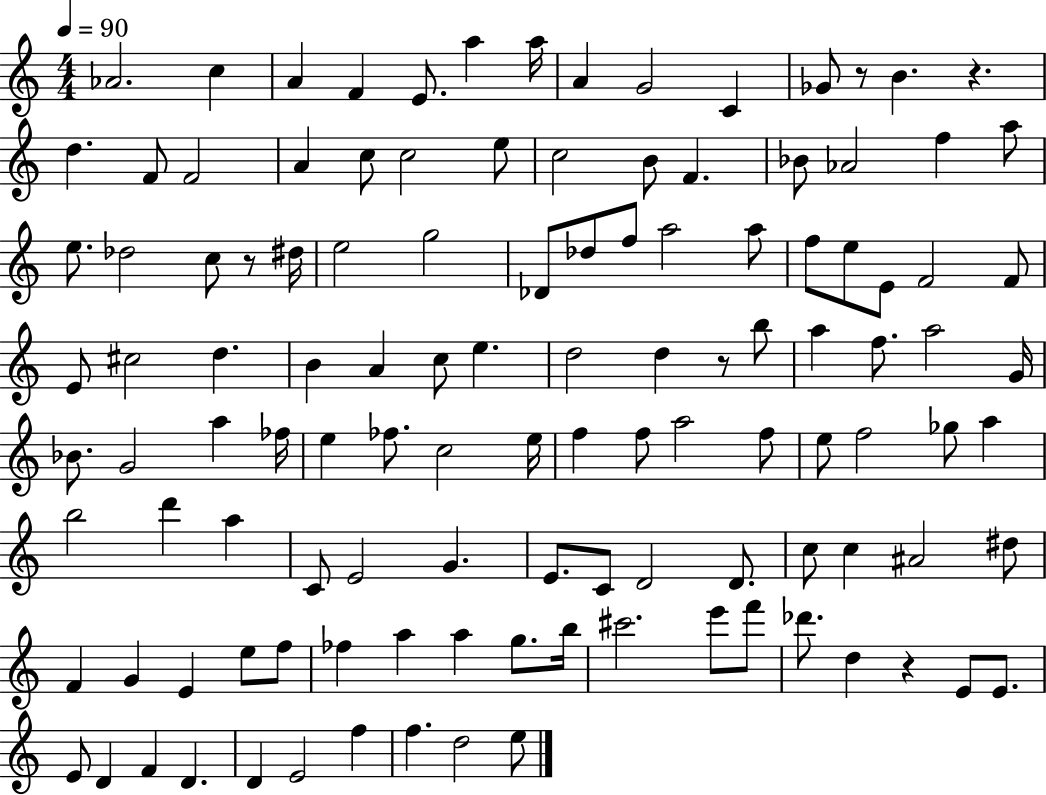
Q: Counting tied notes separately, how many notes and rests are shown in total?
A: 118